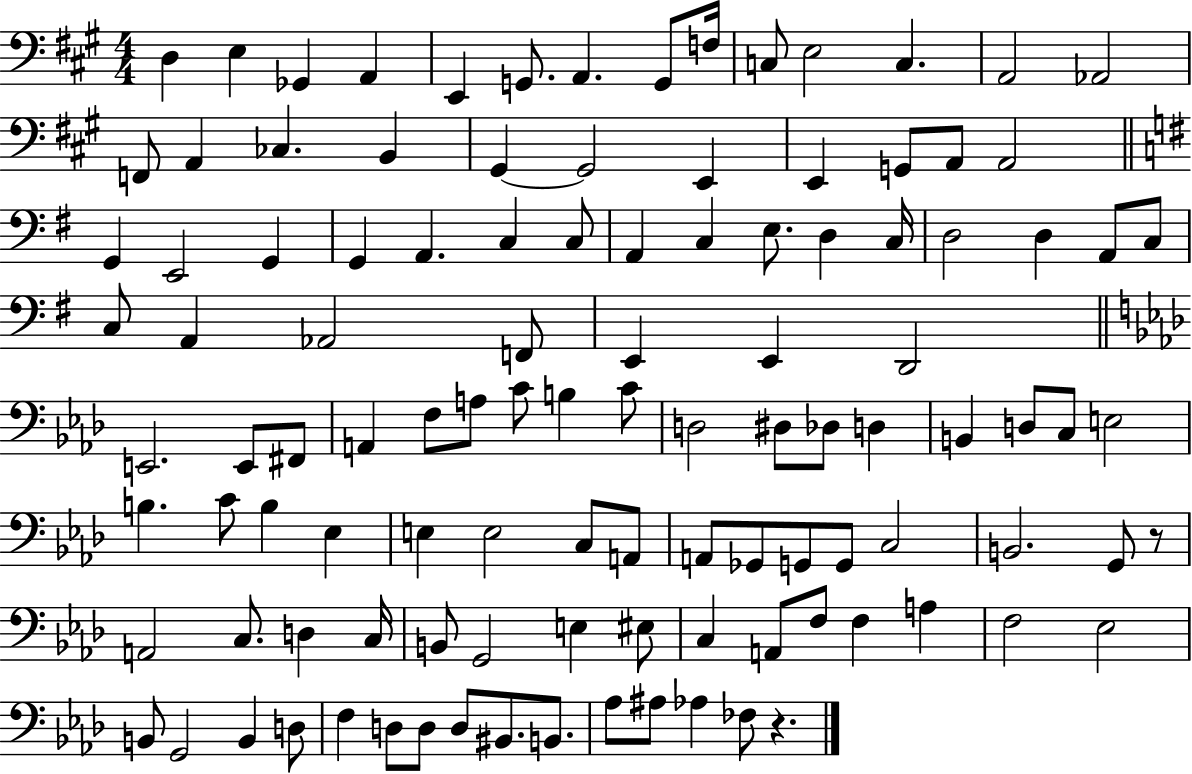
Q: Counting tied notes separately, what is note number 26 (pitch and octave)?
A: G2